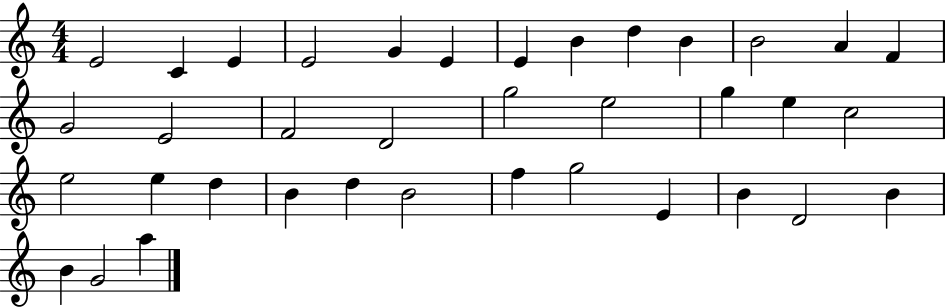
X:1
T:
M:4/4
L:1/8
K:C
E4 C2 E2 | E4 G2 E2 | E2 B2 d2 B2 | B4 A2 F2 |
G4 E4 | F4 D4 | g4 e4 | g2 e2 c4 |
e4 e2 d2 | B2 d2 B4 | f2 g4 E2 | B2 D4 B2 |
B2 G4 a2 |]